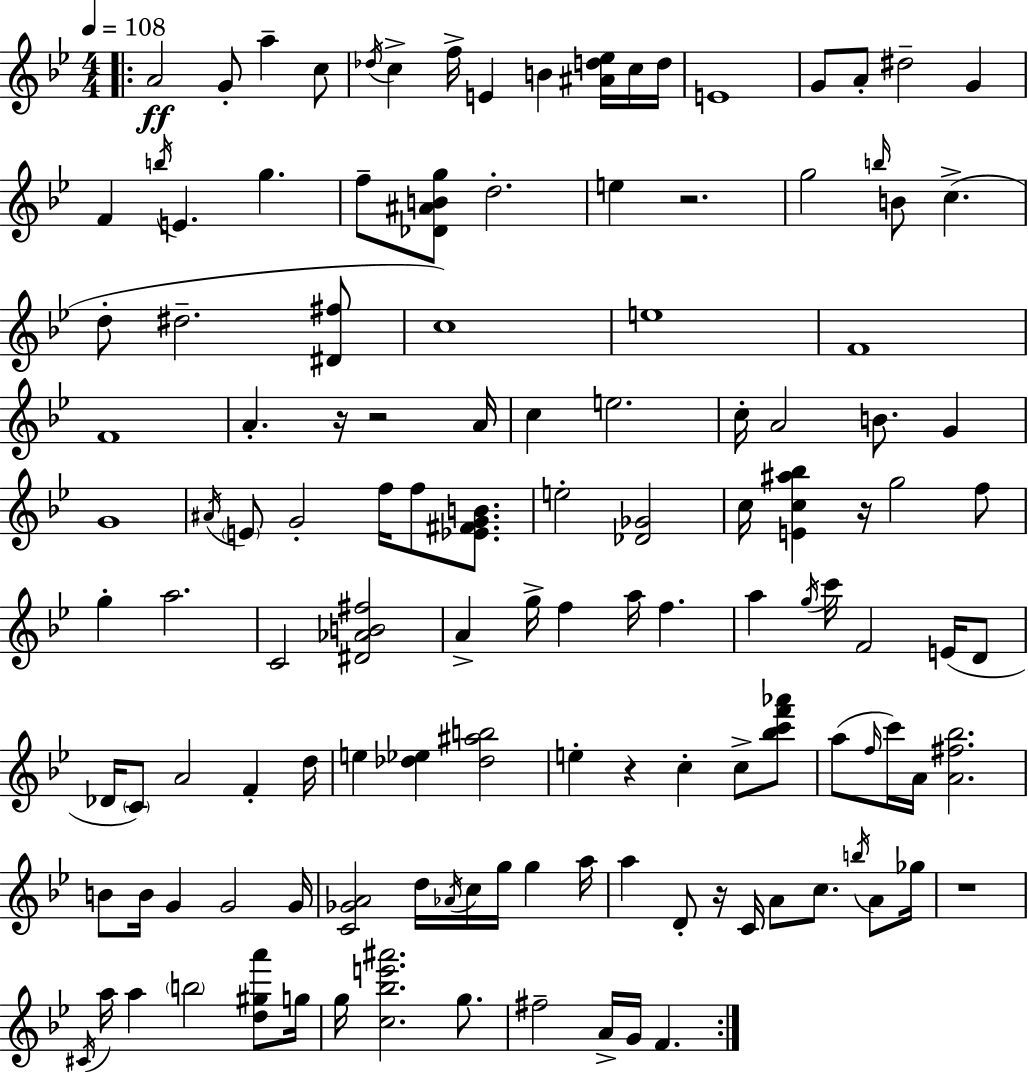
{
  \clef treble
  \numericTimeSignature
  \time 4/4
  \key g \minor
  \tempo 4 = 108
  \repeat volta 2 { \bar ".|:" a'2\ff g'8-. a''4-- c''8 | \acciaccatura { des''16 } c''4-> f''16-> e'4 b'4 <ais' d'' ees''>16 c''16 d''16 | e'1 | g'8 a'8-. dis''2-- g'4 | \break f'4 \acciaccatura { b''16 } e'4. g''4. | f''8-- <des' ais' b' g''>8 d''2.-. | e''4 r2. | g''2 \grace { b''16 } b'8 c''4.->( | \break d''8-. dis''2.-- <dis' fis''>8 | c''1) | e''1 | f'1 | \break f'1 | a'4.-. r16 r2 a'16 | c''4 e''2. | c''16-. a'2 b'8. g'4 | \break g'1 | \acciaccatura { ais'16 } \parenthesize e'8 g'2-. f''16 f''8 <ees' fis' g' b'>8. | e''2-. <des' ges'>2 | c''16 <e' c'' ais'' bes''>4 r16 g''2 f''8 | \break g''4-. a''2. | c'2 <dis' aes' b' fis''>2 | a'4-> g''16-> f''4 a''16 f''4. | a''4 \acciaccatura { g''16 } c'''16 f'2 e'16( d'8 | \break des'16 \parenthesize c'8) a'2 f'4-. d''16 | e''4 <des'' ees''>4 <des'' ais'' b''>2 | e''4-. r4 c''4-. c''8-> <bes'' c''' f''' aes'''>8 | a''8( \grace { f''16 } c'''16) a'16 <a' fis'' bes''>2. | \break b'8 b'16 g'4 g'2 g'16 | <c' ges' a'>2 d''16 \acciaccatura { aes'16 } c''16 g''16 g''4 a''16 | a''4 d'8-. r16 c'16 a'8 c''8. \acciaccatura { b''16 } a'8 ges''16 | r1 | \break \acciaccatura { cis'16 } a''16 a''4 \parenthesize b''2 <d'' gis'' a'''>8 g''16 | g''16 <c'' bes'' e''' ais'''>2. g''8. | fis''2-- a'16-> g'16 f'4. | }
}